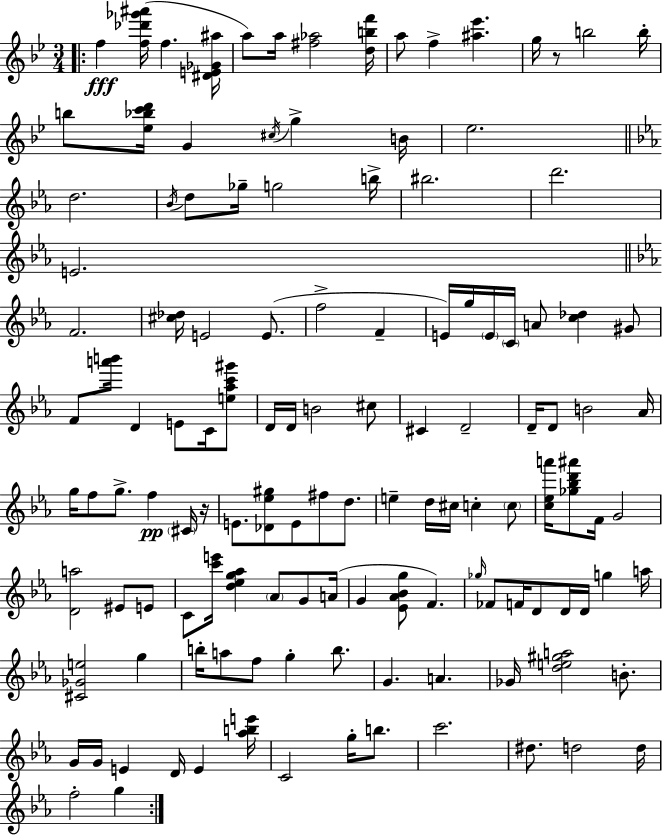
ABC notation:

X:1
T:
M:3/4
L:1/8
K:Gm
|: !fff!f2 ([f_d'_g'^a']/2 f3 [^D=E_G^a]/2 | a) a/2 [^f_a]4 [d=b=f']/2 | a !accent!f2 [^ae']3 | g/2 z =b4 .=b/2 |
=b [e_bc'd']/2 G2 {/^c/2} !accent!g2 =B/2 | e6 ||
K:Eb
d6 | {/B/2} d !tenuto!_g/2 =g4 !accent!=b/2 | ^b6 | d'6 |
=E6 ||
K:Eb
F6 | [^c_d]/2 =E4 (=E3/2 | !accent!f4 !tenuto!F2 | =E/2) g/2 =E/2 C/2 =A [c_d]2 ^G |
F [=a'=b']/2 D2 =E C/2 [=e_ac'^g'] | D/2 D/2 =B4 ^c | ^C2 !tenuto!D4 | !tenuto!D/2 D =B4 A/2 |
g/2 f !accent!g3/2 !pp!f2 ^C/2 z/2 | =E3/2 [_D_e^g] =E ^f =d3/2 | !tenuto!=e2 d/2 ^c/2 .=c2 =c | [ce=a']/2 [_gbd'^a'] F/2 =G4 |
[D=a]4 ^E =E | C [c'=e']/2 [d_ega]2 A G (=A/2 | G2 [EABg] F3) | {_g/2} _F =F/2 D D/2 D/2 =g2 =a/2 |
[^C_G=e]4 =g2 | .=b/2 =a f .g2 =b3/2 | G3 =A3 | _G/2 [d=e^g=a]4 .=B3/2 |
G/2 G/2 =E2 D/2 =E2 [a=b=e']/2 | C4 .g/2 =b3/2 | c'6 | ^d3/2 =d4 =d/2 |
.f4 g2 :|